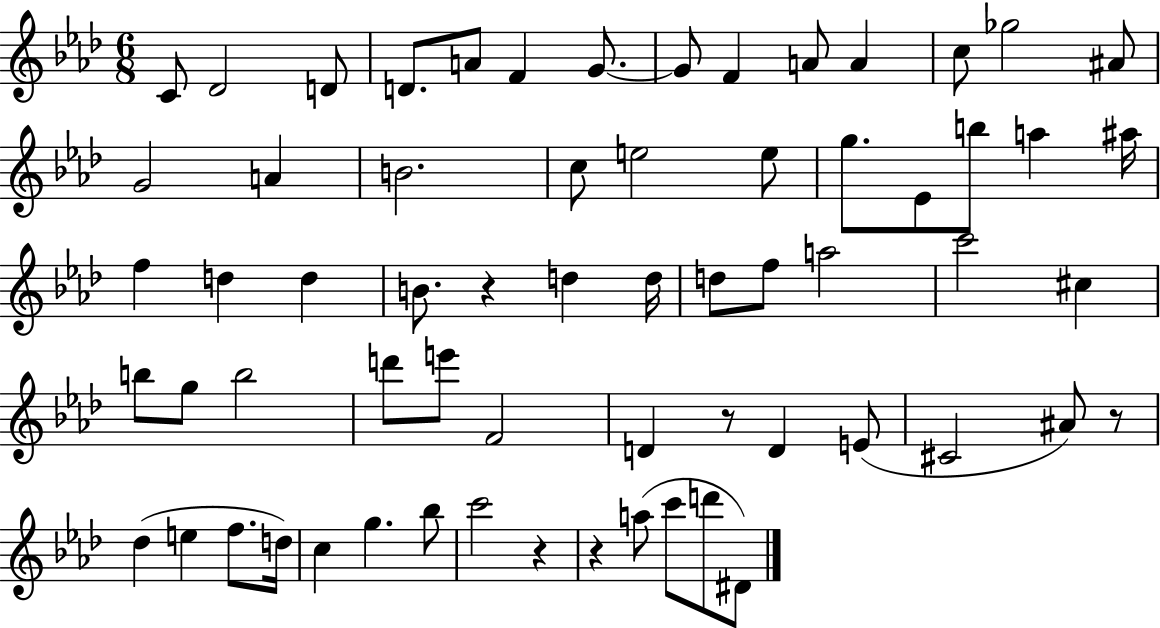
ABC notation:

X:1
T:
M:6/8
L:1/8
K:Ab
C D4 =D | =D3/2 =A F2 G3/2- | G F2 =A =A2 | c _g4 ^A |
G4 =A2 | =B6 | c =e4 =e | g3/2 E =b =a2 ^a/2 |
f2 =d2 =d2 | =B3/2 z2 =d2 =d/2 | =d f =a4 | c'4 ^c2 |
=b g =b4 | =d' =e' F4 | =D2 z =D2 (=E | ^C4 ^A) z |
(d2 =e2 f3/2 =d/2) | c2 g3 b | c'4 z2 | z2 (=a c' =d' ^D) |]